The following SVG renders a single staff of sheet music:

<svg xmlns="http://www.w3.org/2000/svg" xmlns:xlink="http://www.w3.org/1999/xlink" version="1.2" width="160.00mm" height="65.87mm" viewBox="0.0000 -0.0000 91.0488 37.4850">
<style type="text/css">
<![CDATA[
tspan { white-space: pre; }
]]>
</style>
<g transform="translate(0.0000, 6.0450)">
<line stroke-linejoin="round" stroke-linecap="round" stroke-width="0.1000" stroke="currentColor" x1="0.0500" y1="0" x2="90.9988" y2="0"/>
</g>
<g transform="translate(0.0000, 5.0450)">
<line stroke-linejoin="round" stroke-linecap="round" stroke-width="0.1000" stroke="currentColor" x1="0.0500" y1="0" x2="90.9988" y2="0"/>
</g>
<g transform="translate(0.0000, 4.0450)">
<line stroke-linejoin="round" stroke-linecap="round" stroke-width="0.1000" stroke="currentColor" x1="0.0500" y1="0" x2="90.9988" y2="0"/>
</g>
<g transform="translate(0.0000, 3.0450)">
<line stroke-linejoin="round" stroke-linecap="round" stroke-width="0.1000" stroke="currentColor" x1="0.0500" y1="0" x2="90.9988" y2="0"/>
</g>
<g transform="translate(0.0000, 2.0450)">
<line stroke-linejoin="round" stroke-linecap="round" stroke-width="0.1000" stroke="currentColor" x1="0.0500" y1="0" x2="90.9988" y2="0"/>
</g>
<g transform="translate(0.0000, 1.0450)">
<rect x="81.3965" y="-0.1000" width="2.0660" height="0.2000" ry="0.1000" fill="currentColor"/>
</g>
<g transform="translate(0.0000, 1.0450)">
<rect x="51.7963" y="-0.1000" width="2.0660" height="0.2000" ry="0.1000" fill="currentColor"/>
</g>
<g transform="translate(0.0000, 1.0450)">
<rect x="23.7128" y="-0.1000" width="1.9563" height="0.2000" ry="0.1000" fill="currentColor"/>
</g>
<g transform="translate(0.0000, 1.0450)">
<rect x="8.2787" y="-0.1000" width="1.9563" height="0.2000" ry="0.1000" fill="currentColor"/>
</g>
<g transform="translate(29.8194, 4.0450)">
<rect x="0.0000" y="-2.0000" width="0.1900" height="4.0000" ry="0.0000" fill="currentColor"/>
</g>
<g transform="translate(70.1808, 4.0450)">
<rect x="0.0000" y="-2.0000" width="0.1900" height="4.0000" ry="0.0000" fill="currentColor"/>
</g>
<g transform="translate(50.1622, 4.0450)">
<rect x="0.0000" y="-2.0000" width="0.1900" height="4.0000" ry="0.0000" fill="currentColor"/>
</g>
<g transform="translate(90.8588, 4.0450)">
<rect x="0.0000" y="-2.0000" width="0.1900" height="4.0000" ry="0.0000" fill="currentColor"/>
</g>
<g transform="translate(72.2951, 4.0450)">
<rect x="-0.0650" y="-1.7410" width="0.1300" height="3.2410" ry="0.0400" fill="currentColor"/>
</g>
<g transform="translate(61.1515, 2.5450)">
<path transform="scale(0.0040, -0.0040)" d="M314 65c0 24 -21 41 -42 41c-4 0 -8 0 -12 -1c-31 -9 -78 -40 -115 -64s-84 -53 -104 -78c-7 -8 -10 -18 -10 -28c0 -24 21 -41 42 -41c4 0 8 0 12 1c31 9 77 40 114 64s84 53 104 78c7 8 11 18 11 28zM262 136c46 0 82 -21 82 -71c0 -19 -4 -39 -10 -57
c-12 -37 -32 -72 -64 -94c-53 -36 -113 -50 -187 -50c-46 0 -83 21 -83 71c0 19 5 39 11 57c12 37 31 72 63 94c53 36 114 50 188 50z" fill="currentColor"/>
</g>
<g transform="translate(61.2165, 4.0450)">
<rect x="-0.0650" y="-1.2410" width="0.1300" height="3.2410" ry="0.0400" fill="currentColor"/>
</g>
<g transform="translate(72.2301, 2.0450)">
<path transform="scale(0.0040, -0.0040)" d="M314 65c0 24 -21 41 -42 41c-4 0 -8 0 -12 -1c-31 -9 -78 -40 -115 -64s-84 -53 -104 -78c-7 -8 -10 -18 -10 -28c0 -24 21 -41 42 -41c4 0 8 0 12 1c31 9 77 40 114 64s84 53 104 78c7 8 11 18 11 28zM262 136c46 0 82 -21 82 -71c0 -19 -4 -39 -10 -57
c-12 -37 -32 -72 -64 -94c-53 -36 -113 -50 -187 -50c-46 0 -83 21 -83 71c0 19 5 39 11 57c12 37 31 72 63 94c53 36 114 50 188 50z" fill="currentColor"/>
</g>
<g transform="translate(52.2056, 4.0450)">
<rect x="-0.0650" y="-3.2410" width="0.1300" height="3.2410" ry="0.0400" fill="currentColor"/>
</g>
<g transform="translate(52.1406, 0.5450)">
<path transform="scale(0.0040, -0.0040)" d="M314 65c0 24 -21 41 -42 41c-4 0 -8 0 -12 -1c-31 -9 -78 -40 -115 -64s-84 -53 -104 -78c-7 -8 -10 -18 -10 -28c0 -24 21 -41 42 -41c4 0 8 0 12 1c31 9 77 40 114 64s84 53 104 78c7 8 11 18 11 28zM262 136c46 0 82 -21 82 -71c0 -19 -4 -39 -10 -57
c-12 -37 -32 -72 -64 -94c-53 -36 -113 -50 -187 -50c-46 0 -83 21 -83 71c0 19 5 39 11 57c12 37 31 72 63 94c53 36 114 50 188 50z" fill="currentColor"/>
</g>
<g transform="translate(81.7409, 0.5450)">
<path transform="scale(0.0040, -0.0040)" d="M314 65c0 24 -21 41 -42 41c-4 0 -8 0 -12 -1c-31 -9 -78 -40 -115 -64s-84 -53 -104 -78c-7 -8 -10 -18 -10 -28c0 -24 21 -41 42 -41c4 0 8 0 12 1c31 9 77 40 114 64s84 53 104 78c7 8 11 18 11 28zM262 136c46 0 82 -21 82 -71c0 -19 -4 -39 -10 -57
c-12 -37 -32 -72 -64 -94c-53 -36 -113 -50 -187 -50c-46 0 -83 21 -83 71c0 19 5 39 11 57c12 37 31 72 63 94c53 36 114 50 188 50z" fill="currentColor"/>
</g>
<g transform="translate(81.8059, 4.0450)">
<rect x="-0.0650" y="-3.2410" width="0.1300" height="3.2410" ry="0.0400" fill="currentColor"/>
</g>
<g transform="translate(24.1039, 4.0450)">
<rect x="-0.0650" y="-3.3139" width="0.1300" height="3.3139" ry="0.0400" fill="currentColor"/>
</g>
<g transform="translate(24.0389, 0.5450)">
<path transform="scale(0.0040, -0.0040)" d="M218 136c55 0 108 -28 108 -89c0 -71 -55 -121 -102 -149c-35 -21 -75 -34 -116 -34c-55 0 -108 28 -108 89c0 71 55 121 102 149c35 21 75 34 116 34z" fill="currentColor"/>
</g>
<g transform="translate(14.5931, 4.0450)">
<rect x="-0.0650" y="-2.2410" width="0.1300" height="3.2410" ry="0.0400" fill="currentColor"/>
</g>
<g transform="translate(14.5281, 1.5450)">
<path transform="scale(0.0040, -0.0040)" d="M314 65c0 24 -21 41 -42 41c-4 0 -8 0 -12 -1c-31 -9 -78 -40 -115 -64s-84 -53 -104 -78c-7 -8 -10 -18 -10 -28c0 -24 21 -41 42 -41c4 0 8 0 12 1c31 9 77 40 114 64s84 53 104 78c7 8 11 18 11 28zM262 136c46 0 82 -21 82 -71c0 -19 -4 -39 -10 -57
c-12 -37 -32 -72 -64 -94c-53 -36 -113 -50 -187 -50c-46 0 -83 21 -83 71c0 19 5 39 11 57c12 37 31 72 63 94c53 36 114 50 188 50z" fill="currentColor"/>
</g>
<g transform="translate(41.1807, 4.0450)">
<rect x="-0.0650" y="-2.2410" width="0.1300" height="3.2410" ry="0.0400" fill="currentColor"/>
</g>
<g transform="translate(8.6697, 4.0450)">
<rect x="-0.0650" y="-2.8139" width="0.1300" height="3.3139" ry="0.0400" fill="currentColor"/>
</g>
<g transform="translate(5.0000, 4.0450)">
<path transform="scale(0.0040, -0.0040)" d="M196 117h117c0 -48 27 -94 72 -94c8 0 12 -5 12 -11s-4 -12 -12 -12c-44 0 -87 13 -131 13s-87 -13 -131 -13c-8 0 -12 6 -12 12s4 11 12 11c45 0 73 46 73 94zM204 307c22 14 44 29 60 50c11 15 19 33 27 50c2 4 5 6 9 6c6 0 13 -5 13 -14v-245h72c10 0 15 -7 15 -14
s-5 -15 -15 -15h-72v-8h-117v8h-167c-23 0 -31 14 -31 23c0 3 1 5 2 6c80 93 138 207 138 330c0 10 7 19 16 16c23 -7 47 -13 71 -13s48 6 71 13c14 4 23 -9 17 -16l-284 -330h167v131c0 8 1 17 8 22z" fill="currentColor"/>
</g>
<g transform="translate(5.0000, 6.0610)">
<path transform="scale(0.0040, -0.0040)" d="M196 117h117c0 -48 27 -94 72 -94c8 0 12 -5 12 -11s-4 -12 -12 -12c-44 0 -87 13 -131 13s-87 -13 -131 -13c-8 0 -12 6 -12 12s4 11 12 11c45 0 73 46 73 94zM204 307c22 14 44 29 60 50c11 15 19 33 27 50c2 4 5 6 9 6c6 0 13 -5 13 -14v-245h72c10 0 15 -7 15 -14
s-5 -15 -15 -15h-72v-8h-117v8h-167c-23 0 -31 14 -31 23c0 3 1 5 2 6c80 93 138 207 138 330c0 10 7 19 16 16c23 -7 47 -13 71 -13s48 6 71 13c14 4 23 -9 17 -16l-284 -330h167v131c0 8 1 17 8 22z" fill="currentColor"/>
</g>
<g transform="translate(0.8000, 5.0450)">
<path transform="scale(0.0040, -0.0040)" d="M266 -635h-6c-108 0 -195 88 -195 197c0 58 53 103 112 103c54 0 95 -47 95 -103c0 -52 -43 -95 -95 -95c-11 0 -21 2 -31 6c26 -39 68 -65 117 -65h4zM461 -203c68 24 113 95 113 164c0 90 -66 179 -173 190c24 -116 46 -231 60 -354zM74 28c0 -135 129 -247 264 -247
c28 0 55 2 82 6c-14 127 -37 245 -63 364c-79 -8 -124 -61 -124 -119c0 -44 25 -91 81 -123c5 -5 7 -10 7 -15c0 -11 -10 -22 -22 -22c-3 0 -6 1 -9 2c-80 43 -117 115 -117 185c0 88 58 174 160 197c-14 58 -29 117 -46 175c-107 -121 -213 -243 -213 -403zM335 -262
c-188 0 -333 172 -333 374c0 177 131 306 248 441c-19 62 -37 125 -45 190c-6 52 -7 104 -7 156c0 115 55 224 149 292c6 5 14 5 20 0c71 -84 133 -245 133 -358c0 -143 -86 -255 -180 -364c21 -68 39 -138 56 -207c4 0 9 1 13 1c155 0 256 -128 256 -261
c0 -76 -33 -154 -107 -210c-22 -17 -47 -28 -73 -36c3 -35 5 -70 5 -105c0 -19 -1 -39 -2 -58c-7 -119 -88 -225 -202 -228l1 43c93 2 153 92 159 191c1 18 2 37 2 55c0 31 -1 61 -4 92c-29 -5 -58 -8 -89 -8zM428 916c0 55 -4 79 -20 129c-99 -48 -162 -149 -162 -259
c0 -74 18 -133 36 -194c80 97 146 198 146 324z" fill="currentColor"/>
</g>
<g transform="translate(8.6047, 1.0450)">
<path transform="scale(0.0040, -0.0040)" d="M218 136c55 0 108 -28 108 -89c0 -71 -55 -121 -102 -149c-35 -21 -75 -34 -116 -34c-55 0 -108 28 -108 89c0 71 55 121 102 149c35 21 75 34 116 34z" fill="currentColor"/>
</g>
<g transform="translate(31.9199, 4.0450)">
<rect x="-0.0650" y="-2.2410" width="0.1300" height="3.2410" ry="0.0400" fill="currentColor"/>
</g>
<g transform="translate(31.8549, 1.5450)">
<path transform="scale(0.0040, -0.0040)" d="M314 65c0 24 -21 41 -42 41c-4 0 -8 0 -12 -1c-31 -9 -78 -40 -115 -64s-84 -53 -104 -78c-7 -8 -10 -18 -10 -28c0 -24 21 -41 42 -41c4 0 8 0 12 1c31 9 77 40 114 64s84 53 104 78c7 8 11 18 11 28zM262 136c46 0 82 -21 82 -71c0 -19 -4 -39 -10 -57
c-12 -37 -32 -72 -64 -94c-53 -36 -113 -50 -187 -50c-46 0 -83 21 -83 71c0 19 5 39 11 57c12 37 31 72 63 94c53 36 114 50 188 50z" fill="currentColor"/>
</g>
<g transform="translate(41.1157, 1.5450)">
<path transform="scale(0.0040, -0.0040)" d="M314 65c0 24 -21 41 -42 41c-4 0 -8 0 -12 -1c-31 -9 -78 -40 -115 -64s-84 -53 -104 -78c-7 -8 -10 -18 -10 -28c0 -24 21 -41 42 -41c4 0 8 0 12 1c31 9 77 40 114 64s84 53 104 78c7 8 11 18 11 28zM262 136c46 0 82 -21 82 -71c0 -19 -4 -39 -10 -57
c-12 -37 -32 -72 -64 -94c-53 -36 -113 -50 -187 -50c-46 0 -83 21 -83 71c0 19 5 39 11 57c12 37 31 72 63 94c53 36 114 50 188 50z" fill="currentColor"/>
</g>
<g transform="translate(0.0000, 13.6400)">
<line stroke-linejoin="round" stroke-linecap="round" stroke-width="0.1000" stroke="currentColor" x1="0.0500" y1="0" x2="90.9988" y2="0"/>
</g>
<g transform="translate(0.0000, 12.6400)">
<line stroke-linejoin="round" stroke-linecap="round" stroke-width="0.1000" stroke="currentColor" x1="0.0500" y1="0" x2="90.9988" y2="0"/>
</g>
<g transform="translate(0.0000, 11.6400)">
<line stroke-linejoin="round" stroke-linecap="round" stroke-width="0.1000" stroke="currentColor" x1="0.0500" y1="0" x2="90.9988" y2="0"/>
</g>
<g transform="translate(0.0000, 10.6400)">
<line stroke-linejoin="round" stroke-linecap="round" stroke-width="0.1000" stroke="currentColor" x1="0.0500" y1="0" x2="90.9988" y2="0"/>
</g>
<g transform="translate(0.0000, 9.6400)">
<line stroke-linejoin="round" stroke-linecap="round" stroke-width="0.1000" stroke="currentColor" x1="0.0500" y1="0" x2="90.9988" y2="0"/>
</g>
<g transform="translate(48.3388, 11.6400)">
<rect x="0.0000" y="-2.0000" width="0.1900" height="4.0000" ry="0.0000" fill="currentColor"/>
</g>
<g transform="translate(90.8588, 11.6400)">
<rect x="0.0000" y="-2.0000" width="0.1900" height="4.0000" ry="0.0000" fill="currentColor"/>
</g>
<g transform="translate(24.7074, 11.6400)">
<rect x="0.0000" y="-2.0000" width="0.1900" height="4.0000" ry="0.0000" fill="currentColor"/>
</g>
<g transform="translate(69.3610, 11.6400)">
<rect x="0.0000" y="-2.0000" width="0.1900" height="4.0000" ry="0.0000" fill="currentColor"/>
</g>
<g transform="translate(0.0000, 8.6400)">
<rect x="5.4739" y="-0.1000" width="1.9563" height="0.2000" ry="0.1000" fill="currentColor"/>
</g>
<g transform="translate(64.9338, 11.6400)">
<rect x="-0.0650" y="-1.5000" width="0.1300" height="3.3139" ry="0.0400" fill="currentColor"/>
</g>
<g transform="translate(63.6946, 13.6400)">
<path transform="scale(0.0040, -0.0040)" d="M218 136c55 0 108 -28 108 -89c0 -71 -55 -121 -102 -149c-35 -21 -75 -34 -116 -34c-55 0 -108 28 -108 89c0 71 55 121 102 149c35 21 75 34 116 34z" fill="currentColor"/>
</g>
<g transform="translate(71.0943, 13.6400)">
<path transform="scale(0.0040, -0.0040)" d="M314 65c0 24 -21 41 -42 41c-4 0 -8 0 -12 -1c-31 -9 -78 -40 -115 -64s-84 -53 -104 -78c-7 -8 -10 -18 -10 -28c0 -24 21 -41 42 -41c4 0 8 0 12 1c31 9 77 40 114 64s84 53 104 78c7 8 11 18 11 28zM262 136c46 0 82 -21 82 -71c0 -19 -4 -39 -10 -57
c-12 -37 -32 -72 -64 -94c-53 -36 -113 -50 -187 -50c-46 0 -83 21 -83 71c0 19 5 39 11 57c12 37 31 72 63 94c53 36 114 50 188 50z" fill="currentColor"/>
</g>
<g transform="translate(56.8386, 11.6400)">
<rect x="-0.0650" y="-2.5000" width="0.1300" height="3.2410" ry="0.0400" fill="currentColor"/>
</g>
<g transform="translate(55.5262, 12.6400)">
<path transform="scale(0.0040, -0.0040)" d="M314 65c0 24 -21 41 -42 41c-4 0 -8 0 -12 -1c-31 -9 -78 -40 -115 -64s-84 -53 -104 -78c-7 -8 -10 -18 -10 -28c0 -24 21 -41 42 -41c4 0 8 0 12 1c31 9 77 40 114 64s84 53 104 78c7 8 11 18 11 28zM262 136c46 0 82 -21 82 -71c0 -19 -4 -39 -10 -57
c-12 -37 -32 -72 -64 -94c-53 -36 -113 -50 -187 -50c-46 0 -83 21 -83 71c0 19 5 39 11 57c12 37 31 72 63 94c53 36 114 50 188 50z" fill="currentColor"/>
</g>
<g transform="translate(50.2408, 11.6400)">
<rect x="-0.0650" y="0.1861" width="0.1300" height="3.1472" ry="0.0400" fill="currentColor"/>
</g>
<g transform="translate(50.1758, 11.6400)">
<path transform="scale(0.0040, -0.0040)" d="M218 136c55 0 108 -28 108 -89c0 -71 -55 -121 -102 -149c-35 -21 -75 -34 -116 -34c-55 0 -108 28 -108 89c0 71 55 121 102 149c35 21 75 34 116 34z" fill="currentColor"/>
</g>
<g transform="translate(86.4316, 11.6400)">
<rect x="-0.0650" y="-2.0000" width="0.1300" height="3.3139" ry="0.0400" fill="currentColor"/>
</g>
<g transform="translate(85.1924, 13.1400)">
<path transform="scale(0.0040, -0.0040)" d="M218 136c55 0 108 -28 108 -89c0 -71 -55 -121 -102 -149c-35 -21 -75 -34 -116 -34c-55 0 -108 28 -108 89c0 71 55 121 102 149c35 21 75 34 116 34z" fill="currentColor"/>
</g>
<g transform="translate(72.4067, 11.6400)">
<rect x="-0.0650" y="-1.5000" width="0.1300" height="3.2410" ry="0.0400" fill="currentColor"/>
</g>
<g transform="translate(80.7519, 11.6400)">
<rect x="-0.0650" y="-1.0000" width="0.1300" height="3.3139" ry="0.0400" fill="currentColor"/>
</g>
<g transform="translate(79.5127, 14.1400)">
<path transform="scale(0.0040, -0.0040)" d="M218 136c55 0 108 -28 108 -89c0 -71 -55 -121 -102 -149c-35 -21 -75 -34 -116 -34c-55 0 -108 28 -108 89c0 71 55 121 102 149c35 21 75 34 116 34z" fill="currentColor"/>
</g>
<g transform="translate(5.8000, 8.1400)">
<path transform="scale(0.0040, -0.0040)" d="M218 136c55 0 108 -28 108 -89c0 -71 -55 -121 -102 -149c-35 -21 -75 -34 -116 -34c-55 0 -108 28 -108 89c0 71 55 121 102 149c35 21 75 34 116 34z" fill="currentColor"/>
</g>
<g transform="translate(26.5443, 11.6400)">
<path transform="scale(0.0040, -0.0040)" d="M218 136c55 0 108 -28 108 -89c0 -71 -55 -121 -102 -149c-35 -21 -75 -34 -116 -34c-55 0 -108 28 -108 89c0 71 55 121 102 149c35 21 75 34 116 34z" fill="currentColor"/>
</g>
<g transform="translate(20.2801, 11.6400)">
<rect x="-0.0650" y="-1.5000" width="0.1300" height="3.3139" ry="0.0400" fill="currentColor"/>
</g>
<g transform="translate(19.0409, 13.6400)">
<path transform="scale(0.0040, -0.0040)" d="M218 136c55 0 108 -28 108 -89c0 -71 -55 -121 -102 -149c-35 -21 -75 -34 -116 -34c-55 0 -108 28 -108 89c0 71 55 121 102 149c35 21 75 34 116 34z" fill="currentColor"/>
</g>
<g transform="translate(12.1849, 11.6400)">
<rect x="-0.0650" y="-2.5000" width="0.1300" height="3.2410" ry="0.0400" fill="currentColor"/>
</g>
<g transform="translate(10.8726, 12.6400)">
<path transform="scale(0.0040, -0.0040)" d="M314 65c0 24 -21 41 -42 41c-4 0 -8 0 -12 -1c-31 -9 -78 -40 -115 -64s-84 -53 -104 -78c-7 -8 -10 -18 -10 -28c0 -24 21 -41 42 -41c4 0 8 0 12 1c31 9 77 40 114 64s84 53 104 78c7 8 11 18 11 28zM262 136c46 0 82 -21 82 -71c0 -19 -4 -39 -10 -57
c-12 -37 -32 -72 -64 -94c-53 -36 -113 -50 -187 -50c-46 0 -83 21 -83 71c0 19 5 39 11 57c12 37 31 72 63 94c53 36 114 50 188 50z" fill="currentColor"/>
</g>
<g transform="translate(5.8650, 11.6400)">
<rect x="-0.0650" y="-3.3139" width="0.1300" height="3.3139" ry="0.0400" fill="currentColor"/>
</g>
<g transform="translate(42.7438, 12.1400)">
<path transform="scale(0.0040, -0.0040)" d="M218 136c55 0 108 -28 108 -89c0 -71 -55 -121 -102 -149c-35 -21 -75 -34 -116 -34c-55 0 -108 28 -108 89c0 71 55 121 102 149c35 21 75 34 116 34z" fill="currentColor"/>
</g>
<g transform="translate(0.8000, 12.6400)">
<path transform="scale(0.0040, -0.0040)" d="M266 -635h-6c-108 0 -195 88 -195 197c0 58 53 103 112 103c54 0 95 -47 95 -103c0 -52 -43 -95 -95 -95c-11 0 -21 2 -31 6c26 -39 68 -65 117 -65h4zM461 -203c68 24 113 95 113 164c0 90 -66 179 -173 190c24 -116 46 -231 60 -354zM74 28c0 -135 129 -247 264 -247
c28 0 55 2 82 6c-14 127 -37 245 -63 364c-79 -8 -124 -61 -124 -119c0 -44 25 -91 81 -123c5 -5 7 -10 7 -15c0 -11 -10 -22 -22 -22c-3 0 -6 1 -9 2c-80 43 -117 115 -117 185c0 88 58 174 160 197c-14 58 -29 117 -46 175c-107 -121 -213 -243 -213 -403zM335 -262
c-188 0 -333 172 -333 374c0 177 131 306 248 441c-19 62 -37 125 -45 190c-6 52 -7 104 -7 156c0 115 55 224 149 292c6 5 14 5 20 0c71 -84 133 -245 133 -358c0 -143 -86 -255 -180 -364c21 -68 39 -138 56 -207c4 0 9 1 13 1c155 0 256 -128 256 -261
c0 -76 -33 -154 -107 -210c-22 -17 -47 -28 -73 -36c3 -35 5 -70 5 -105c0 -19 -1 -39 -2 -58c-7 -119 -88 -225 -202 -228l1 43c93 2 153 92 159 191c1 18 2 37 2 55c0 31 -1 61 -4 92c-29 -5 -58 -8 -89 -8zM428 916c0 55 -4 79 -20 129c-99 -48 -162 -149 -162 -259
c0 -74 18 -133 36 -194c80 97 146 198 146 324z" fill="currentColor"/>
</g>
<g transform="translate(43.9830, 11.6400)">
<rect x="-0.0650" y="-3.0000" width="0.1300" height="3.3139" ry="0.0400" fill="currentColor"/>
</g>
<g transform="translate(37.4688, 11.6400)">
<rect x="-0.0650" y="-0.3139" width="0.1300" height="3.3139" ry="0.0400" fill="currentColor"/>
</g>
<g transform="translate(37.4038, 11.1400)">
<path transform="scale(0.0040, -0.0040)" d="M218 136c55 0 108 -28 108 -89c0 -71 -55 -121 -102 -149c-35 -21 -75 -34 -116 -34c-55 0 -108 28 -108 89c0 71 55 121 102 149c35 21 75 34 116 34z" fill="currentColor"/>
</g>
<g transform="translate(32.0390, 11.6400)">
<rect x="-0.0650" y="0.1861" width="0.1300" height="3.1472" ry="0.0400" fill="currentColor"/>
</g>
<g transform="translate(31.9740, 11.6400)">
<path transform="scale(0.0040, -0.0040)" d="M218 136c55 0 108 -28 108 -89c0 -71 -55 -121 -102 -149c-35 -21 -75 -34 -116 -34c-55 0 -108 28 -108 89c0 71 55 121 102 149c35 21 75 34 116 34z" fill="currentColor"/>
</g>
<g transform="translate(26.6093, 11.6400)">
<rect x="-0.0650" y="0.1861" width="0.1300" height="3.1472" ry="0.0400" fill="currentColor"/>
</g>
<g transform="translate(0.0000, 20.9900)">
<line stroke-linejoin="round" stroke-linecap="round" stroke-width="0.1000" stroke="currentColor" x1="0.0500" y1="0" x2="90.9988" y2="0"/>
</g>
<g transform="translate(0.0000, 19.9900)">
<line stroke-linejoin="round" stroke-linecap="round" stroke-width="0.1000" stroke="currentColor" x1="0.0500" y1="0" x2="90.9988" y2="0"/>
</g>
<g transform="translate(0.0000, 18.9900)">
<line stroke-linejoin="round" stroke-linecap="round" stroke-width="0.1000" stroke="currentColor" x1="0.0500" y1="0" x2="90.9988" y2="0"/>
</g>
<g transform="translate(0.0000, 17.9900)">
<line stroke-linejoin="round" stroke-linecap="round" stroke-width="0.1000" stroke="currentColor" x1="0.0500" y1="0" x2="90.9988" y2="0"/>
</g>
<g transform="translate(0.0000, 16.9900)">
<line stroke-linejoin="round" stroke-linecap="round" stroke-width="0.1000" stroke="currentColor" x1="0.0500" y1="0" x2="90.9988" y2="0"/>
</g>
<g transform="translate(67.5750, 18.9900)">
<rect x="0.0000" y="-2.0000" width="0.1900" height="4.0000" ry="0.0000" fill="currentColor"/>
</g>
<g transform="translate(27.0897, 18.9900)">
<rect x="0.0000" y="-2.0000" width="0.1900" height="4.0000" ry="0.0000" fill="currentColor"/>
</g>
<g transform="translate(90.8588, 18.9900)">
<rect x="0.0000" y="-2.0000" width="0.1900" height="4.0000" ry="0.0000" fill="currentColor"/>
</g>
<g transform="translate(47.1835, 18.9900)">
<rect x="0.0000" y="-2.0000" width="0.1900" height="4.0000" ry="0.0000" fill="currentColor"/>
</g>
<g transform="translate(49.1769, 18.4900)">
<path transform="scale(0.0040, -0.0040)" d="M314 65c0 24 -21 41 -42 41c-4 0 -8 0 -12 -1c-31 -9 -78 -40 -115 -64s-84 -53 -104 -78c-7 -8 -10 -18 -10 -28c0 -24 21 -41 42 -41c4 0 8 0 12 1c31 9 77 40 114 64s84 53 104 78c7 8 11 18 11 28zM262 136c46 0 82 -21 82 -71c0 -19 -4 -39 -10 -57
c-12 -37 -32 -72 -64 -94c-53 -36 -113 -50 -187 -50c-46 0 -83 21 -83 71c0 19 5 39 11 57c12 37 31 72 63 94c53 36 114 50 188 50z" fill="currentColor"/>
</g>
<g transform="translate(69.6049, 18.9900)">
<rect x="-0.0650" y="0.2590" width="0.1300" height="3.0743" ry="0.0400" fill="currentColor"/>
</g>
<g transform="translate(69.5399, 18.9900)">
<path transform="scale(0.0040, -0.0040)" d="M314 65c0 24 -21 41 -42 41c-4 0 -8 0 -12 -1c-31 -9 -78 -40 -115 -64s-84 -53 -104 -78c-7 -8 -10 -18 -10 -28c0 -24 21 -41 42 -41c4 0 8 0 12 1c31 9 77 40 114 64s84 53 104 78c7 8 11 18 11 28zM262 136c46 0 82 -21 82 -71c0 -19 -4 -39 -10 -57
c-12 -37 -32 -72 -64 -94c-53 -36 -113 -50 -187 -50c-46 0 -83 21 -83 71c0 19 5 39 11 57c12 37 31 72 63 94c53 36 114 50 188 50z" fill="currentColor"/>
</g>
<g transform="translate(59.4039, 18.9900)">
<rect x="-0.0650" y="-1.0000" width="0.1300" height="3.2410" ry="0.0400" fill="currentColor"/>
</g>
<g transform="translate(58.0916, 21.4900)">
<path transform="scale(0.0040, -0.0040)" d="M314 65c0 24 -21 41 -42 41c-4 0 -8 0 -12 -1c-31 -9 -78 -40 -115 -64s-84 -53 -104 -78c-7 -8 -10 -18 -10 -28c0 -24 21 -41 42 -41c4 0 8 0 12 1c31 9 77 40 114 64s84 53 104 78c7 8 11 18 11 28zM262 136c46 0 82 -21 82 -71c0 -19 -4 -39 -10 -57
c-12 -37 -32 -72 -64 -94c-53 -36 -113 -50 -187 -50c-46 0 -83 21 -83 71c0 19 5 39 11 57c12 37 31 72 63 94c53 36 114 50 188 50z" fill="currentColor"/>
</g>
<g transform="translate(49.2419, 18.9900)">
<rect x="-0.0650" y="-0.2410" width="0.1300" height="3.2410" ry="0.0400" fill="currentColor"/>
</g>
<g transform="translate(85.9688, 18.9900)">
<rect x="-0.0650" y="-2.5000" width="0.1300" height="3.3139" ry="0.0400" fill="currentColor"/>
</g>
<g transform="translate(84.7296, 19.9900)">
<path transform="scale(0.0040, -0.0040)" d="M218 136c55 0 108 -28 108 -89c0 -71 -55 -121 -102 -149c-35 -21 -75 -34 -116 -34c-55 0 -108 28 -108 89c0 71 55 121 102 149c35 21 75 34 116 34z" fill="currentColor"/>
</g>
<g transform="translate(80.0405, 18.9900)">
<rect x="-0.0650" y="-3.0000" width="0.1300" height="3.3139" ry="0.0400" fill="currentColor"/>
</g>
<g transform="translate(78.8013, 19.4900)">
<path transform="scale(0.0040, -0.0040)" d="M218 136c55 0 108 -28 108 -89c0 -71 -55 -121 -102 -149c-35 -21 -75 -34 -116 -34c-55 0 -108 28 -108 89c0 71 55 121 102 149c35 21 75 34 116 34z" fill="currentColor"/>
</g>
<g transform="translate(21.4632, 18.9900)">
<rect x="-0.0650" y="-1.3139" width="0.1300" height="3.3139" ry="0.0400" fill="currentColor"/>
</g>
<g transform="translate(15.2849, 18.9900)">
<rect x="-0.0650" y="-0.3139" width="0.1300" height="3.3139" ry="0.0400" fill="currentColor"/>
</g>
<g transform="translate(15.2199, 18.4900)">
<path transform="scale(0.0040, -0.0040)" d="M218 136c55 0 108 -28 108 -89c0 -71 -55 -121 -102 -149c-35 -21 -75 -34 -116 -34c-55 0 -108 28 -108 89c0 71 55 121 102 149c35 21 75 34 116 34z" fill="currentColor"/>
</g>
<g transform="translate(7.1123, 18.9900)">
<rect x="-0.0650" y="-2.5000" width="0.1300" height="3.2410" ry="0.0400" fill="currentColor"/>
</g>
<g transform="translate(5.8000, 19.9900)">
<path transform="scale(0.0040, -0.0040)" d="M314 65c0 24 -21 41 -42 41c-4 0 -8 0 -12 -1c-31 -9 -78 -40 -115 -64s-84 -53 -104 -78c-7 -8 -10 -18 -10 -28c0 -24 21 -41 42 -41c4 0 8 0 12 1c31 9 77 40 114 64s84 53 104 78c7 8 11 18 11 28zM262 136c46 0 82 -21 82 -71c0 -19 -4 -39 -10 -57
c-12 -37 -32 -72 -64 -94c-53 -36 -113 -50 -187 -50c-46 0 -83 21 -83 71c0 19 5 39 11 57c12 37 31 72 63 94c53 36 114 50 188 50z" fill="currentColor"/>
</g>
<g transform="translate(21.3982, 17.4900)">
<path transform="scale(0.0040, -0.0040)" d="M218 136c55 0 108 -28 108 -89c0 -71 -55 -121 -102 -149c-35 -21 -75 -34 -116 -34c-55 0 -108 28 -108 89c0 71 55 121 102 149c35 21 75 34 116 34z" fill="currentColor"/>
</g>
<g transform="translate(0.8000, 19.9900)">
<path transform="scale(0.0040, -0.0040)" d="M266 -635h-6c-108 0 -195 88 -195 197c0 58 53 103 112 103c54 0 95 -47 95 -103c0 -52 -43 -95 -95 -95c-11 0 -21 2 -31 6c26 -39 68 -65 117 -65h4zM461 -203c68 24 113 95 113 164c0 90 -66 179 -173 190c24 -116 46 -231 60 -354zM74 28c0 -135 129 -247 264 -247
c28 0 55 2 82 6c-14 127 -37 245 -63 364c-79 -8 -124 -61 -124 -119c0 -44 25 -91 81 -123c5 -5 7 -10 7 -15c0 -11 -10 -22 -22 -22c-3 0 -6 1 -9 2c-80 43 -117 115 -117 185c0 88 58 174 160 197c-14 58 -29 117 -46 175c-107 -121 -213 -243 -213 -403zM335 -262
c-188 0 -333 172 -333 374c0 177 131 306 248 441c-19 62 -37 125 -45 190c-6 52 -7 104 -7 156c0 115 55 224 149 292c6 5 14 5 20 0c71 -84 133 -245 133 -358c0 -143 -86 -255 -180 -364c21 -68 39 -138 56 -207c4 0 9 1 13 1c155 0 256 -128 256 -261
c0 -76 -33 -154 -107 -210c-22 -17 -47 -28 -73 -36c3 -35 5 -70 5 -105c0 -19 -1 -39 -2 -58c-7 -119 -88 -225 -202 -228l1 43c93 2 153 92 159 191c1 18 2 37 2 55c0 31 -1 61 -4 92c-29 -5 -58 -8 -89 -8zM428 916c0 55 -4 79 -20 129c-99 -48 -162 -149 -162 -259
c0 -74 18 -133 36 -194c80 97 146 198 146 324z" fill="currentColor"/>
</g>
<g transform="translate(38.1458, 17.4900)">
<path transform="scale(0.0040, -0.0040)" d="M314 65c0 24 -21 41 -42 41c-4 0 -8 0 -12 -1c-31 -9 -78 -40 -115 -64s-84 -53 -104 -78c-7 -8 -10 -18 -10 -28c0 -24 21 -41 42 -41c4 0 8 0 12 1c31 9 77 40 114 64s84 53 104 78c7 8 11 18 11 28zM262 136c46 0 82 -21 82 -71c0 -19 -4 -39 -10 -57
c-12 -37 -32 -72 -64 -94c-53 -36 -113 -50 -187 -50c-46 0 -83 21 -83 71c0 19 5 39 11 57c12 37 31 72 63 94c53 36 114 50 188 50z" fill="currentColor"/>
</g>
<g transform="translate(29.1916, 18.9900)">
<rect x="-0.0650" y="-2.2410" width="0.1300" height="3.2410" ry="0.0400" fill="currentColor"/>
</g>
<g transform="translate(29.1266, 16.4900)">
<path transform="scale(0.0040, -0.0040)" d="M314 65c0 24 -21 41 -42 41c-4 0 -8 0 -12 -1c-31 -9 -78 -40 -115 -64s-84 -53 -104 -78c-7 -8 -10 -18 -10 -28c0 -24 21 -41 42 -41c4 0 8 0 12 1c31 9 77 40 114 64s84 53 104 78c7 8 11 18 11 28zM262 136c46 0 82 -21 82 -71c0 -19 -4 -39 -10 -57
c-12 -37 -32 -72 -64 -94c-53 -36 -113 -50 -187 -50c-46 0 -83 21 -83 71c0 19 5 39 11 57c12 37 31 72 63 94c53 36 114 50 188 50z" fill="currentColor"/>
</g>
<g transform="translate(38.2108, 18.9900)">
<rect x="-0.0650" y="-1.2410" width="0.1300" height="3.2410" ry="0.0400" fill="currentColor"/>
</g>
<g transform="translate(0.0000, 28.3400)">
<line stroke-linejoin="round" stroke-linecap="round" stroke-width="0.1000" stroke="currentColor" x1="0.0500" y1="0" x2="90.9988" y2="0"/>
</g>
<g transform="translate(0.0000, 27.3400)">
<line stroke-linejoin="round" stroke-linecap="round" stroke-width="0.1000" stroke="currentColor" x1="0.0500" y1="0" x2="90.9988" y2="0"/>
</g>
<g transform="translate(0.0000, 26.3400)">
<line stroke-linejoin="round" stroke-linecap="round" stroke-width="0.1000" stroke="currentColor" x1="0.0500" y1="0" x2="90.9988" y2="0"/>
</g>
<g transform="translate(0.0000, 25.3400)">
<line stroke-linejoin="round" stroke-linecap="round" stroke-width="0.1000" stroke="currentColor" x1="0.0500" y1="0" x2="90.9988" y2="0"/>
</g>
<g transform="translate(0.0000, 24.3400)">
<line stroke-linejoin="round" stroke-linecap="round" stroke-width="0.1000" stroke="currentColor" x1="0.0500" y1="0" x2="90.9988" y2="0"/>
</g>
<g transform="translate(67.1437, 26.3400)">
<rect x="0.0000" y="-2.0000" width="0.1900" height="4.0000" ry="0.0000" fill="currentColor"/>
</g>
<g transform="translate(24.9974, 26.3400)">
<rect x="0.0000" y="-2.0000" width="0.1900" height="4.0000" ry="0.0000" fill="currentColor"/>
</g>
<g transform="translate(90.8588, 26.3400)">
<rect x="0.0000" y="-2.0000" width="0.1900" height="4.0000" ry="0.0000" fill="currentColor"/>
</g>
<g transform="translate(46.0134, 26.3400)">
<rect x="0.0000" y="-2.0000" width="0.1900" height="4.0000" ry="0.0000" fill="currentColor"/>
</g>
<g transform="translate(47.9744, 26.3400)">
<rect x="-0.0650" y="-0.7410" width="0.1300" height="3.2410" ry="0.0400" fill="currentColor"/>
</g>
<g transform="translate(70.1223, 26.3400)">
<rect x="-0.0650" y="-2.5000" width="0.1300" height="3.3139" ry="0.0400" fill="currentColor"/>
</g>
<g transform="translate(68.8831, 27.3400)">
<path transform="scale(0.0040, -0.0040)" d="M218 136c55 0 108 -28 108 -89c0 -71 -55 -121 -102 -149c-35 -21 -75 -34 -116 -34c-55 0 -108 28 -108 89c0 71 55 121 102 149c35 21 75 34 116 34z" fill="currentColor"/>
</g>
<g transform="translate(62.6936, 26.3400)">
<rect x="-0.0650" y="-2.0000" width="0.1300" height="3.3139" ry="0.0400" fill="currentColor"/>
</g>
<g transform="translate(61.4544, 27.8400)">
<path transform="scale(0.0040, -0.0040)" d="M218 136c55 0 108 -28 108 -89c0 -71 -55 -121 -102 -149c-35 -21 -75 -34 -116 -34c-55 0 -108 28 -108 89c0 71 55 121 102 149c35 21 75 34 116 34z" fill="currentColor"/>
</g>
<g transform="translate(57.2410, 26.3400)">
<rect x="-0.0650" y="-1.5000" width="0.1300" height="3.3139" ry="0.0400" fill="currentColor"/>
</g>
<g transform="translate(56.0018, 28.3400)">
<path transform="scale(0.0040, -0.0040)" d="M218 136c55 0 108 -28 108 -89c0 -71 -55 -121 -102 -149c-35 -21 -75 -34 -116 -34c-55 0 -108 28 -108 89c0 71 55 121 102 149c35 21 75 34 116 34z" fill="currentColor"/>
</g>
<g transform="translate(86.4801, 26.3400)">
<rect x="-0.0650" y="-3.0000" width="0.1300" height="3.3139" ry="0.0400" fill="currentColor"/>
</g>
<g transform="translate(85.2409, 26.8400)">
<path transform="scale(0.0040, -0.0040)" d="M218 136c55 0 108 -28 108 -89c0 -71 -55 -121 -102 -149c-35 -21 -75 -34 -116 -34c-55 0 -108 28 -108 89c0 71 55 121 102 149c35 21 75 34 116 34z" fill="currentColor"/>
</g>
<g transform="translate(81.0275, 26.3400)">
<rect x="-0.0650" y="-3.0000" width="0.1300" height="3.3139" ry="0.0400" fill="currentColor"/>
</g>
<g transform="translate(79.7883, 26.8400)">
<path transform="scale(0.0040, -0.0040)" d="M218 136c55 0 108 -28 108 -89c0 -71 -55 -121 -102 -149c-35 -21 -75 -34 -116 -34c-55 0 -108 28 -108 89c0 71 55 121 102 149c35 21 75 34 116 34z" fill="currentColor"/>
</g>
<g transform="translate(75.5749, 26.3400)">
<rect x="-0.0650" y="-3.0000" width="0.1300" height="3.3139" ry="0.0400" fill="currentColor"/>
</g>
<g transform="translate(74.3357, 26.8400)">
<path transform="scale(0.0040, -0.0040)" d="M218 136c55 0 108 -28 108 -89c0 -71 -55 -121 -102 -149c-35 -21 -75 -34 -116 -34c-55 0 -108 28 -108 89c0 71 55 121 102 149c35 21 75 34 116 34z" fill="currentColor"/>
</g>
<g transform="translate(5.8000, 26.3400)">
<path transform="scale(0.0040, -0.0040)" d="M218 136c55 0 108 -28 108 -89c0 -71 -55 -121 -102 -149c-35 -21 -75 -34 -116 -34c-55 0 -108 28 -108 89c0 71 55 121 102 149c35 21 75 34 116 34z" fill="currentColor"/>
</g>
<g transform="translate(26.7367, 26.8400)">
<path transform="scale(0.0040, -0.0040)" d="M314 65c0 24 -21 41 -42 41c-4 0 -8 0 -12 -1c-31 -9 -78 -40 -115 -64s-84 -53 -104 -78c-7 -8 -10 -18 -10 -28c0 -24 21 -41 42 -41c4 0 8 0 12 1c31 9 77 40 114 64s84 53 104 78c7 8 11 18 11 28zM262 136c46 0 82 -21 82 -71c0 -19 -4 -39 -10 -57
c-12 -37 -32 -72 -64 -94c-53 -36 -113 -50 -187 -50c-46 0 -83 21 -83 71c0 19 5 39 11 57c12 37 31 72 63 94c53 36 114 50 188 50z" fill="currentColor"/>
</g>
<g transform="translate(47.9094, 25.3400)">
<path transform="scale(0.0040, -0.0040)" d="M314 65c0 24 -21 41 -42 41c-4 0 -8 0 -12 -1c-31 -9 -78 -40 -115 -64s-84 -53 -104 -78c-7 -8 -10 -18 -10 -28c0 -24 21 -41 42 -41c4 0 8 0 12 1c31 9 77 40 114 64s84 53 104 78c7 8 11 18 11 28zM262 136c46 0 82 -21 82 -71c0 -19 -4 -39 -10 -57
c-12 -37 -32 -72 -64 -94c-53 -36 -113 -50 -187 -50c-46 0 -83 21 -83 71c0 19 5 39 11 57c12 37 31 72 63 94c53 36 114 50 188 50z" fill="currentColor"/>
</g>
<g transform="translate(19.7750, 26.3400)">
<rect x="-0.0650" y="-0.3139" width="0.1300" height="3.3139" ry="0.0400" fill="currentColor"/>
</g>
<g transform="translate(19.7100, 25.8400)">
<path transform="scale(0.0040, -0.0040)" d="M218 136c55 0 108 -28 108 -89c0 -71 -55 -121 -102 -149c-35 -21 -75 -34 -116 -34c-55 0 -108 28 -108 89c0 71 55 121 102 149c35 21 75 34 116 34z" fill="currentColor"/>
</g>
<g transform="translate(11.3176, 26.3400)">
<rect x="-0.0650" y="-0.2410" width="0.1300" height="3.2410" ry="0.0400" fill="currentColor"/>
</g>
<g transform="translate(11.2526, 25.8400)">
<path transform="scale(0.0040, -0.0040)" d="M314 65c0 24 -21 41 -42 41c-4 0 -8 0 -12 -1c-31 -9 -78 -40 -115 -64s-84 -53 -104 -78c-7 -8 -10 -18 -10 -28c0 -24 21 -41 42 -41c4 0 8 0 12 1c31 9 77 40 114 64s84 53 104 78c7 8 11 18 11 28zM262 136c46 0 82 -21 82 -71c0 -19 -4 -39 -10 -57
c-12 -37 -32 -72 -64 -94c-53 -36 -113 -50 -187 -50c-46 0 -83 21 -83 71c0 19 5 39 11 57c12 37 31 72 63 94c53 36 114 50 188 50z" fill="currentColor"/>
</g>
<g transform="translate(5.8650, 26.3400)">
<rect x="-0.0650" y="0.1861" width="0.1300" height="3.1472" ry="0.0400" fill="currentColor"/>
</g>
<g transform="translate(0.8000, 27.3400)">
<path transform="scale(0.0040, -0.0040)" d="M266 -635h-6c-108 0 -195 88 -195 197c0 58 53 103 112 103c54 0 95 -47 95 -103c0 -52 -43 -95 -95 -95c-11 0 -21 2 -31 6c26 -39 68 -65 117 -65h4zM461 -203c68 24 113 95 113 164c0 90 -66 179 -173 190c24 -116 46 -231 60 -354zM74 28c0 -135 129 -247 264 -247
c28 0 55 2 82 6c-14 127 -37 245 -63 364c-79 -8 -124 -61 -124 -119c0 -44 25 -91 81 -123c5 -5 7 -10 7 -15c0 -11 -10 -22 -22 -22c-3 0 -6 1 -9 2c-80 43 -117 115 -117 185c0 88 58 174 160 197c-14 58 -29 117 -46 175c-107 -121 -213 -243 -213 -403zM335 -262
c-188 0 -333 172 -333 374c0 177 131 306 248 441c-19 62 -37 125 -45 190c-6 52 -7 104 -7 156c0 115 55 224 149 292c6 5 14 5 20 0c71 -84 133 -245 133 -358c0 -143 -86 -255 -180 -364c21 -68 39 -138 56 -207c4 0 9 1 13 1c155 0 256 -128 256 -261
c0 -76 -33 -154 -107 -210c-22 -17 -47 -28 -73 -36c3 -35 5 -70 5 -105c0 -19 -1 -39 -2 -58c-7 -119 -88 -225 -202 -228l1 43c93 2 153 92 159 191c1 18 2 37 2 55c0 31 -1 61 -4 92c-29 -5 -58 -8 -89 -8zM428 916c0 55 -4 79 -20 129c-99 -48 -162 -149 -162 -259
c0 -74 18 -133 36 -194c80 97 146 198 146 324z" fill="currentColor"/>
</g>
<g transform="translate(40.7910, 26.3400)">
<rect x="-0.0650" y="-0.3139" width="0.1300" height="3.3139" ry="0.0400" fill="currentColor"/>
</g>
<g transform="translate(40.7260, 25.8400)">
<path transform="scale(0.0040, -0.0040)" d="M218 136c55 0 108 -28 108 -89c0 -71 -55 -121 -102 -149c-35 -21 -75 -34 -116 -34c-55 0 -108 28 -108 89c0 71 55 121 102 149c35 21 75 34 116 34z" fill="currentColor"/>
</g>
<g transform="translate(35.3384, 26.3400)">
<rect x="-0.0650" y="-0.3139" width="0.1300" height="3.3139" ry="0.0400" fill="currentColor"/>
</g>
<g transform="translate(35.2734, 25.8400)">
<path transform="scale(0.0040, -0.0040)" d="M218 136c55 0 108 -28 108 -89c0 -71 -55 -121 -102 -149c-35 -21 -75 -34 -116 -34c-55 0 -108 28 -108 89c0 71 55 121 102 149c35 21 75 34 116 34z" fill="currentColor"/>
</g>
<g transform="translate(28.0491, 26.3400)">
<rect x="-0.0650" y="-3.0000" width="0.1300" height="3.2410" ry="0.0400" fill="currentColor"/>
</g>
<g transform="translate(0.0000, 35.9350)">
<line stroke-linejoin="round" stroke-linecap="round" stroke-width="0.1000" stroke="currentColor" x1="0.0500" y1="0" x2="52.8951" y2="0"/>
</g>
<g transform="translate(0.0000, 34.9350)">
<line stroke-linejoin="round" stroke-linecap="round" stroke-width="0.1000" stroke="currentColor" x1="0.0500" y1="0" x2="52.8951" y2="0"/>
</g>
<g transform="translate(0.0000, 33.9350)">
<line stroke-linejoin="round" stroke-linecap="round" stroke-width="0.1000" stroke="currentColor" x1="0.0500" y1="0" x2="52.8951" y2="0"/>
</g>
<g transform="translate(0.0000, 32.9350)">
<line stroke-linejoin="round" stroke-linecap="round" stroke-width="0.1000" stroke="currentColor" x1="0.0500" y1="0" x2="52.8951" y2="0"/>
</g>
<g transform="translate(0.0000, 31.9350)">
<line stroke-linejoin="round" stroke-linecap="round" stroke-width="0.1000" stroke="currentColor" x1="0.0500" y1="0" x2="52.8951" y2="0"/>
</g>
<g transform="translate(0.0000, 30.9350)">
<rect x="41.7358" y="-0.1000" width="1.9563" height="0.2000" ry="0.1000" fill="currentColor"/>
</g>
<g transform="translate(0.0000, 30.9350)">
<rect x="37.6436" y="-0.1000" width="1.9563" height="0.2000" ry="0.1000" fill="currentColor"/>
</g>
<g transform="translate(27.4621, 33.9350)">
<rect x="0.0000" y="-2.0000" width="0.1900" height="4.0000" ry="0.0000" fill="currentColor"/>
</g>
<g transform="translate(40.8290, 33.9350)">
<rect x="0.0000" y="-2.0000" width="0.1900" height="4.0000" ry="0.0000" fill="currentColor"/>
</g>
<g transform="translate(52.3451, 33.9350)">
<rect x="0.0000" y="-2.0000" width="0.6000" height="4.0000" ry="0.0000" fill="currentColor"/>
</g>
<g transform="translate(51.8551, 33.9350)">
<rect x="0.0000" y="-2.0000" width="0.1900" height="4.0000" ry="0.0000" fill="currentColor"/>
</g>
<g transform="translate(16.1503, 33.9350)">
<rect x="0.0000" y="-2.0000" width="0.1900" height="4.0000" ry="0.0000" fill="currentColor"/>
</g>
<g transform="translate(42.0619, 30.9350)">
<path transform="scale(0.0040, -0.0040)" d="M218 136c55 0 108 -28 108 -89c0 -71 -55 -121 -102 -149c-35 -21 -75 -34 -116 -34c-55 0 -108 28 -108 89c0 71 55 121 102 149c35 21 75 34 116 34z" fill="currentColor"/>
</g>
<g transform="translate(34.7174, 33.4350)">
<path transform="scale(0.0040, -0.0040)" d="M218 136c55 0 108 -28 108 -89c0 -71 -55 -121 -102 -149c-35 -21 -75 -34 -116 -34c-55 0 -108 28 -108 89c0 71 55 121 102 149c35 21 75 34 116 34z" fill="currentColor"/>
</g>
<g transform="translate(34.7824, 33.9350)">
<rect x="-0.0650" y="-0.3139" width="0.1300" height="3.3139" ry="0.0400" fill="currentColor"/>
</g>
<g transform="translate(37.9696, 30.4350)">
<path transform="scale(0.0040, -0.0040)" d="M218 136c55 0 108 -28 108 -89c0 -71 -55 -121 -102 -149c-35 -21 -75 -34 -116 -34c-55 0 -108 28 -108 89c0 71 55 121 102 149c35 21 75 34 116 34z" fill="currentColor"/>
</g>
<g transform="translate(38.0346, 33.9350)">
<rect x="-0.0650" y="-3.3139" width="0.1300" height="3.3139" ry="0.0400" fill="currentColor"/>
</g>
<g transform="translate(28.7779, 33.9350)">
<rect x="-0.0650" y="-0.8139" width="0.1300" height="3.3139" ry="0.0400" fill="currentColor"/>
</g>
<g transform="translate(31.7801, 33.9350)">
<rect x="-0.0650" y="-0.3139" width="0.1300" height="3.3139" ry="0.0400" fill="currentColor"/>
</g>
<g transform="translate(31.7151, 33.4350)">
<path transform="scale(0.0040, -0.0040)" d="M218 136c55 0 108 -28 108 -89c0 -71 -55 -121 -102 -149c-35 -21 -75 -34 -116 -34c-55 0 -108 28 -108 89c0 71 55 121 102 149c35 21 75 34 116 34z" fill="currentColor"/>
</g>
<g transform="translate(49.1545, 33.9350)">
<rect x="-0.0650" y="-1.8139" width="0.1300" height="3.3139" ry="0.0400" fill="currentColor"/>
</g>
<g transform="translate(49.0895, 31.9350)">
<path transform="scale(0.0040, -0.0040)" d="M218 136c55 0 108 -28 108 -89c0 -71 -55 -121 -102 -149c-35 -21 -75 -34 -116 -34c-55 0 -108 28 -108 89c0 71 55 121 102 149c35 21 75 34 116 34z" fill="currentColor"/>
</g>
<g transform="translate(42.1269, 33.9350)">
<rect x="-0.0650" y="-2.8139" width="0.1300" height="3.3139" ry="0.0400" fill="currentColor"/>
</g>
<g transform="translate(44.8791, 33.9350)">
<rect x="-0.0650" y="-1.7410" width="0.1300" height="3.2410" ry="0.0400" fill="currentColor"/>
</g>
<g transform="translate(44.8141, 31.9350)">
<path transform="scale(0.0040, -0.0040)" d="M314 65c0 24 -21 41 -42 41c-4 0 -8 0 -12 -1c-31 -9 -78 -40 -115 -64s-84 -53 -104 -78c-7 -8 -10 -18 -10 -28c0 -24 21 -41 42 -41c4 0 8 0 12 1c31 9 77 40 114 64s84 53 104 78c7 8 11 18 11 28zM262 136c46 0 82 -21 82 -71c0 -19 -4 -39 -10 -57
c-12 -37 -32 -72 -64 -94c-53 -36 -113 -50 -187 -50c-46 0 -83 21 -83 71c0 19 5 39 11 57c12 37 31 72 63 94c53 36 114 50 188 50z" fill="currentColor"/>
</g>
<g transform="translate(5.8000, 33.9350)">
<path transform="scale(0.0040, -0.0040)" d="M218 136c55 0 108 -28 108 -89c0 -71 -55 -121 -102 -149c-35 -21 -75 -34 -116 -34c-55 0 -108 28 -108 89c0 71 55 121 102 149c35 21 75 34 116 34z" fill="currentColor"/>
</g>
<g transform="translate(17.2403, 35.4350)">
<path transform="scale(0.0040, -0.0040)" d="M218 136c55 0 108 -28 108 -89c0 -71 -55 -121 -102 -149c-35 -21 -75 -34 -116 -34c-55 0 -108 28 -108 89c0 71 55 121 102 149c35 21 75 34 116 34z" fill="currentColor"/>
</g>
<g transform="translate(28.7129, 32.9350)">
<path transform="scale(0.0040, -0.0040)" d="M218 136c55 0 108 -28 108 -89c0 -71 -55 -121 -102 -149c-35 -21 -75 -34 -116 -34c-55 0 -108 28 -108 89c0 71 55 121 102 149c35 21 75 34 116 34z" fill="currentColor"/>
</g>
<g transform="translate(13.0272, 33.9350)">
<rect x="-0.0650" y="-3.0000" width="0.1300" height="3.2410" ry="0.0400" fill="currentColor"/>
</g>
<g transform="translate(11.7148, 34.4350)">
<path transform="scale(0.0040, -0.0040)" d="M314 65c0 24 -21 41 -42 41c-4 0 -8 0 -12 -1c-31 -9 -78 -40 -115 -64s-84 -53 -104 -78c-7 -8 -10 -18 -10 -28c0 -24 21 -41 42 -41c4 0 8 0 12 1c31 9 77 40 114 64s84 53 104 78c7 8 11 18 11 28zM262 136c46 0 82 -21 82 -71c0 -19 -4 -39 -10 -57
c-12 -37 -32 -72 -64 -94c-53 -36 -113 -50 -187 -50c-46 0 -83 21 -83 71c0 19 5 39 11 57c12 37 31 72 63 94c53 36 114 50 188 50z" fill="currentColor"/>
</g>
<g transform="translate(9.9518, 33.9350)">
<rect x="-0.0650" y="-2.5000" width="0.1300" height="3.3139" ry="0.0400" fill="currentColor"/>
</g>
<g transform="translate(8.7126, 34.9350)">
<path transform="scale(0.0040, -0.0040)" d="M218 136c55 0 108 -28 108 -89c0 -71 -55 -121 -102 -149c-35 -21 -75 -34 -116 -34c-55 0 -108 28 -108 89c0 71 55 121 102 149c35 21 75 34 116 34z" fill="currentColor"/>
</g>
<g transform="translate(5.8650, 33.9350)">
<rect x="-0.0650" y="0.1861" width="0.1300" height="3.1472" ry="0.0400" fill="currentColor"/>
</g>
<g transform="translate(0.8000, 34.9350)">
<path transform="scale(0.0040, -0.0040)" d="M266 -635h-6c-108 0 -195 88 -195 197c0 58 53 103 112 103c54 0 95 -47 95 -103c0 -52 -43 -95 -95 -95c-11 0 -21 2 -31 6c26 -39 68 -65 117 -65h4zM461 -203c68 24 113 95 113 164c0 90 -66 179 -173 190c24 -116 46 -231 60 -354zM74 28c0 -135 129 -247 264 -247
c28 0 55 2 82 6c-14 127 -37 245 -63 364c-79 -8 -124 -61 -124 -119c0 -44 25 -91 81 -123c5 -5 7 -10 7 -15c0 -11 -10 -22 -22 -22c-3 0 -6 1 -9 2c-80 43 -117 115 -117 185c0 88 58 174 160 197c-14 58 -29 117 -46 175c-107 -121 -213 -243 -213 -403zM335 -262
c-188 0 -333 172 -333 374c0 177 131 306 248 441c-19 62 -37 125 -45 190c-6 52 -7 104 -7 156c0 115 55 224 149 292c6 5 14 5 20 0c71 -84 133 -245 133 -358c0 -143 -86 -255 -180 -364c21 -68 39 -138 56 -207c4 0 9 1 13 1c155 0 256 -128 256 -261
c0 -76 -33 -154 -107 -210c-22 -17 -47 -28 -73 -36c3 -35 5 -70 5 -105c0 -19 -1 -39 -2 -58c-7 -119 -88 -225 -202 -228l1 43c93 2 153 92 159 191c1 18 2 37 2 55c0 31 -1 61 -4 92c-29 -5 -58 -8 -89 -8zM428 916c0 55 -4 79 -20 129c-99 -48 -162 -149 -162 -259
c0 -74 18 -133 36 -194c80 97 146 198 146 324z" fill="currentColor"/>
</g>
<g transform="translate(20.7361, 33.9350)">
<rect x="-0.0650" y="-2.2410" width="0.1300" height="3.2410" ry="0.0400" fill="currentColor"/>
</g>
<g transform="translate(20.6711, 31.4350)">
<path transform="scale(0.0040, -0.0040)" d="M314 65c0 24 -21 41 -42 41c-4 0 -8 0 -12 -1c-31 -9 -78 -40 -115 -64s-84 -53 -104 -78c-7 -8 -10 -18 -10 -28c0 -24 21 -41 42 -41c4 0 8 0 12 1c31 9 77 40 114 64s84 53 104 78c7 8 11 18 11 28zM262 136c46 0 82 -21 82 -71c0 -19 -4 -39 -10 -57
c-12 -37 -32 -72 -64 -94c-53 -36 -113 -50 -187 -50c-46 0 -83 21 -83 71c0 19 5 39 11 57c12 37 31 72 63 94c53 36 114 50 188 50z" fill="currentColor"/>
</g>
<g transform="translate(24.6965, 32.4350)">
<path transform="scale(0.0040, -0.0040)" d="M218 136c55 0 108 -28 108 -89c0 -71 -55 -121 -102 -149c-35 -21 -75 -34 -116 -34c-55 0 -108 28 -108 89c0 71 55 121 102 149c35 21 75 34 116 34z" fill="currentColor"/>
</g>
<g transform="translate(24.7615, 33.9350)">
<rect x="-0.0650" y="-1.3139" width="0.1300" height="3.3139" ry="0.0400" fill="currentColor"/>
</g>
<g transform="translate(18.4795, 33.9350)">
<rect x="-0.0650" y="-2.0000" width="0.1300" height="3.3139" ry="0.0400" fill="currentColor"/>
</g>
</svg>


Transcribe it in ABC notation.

X:1
T:
M:4/4
L:1/8
K:C
a2 g4 b2 | g4 g4 | b4 e4 | f4 b4 |
b2 G4 E2 | B2 B2 c2 A2 | B2 G4 E2 | E4 D2 F2 |
G4 c2 e2 | g4 e4 | c4 D4 | B4 A2 G2 |
B2 c4 c2 | A4 c2 c2 | d4 E2 F2 | G2 A2 A2 A2 |
B2 G2 A4 | F2 g4 e2 | d2 c2 c2 b2 | a2 f4 f2 |]